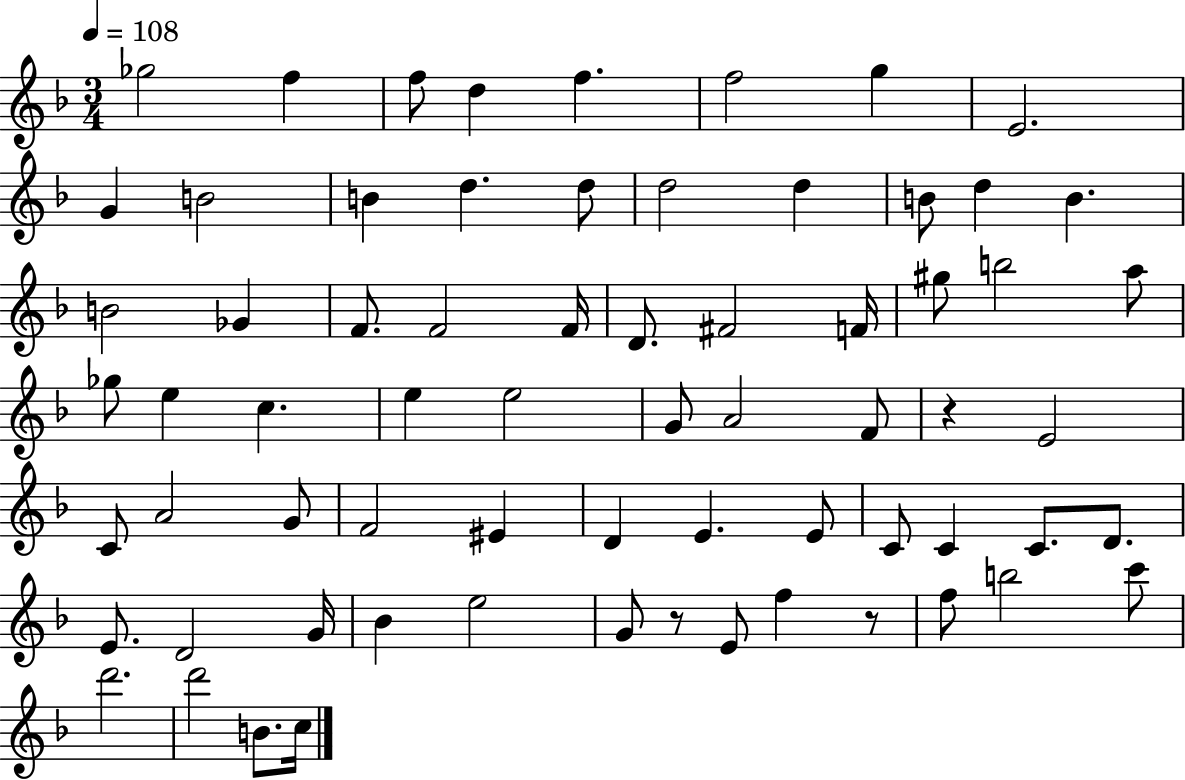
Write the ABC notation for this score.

X:1
T:
M:3/4
L:1/8
Q:1/4=108
K:F
_g4 f2 | f d2 f3 | f4 g2 | E6 |
G2 =B4 | =B2 d3 d | d4 d2 | =B d2 =B3 |
=B4 _G2 | F3/2 F4 F/2 | D3/2 ^F4 =F/2 | ^g =b4 a |
_g e2 c3 | e2 e4 | G A4 F | z2 E4 |
C A4 G | F4 ^E2 | D2 E3 E | C C2 C3/2 D3/2 |
E3/2 D4 G/2 | B2 e4 | G z E f2 z | f =b4 c' |
d'6 | d'4 =B3/2 c/2 |]